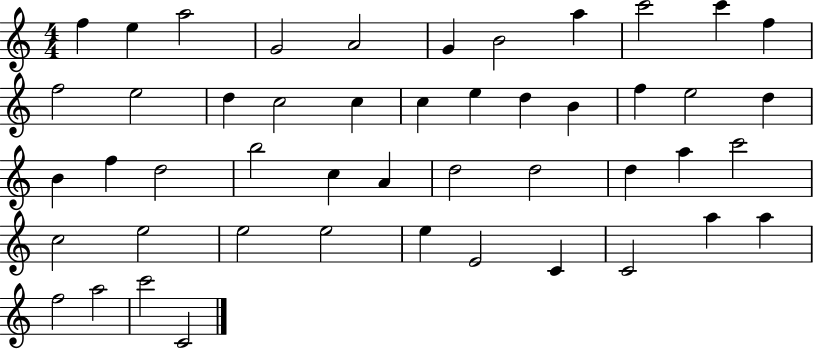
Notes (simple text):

F5/q E5/q A5/h G4/h A4/h G4/q B4/h A5/q C6/h C6/q F5/q F5/h E5/h D5/q C5/h C5/q C5/q E5/q D5/q B4/q F5/q E5/h D5/q B4/q F5/q D5/h B5/h C5/q A4/q D5/h D5/h D5/q A5/q C6/h C5/h E5/h E5/h E5/h E5/q E4/h C4/q C4/h A5/q A5/q F5/h A5/h C6/h C4/h